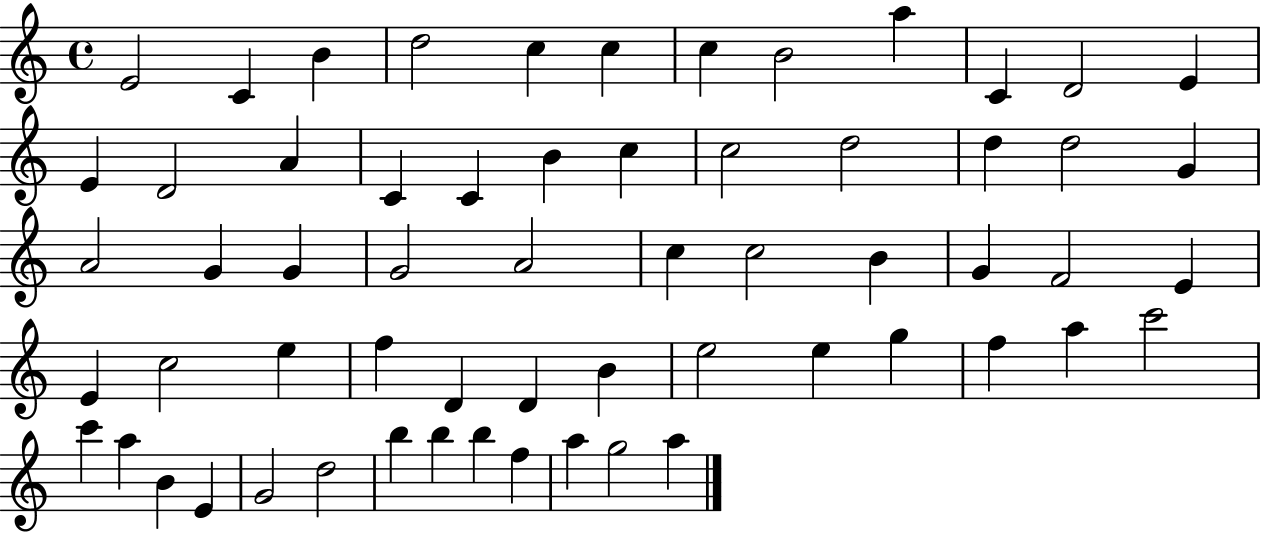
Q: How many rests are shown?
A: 0